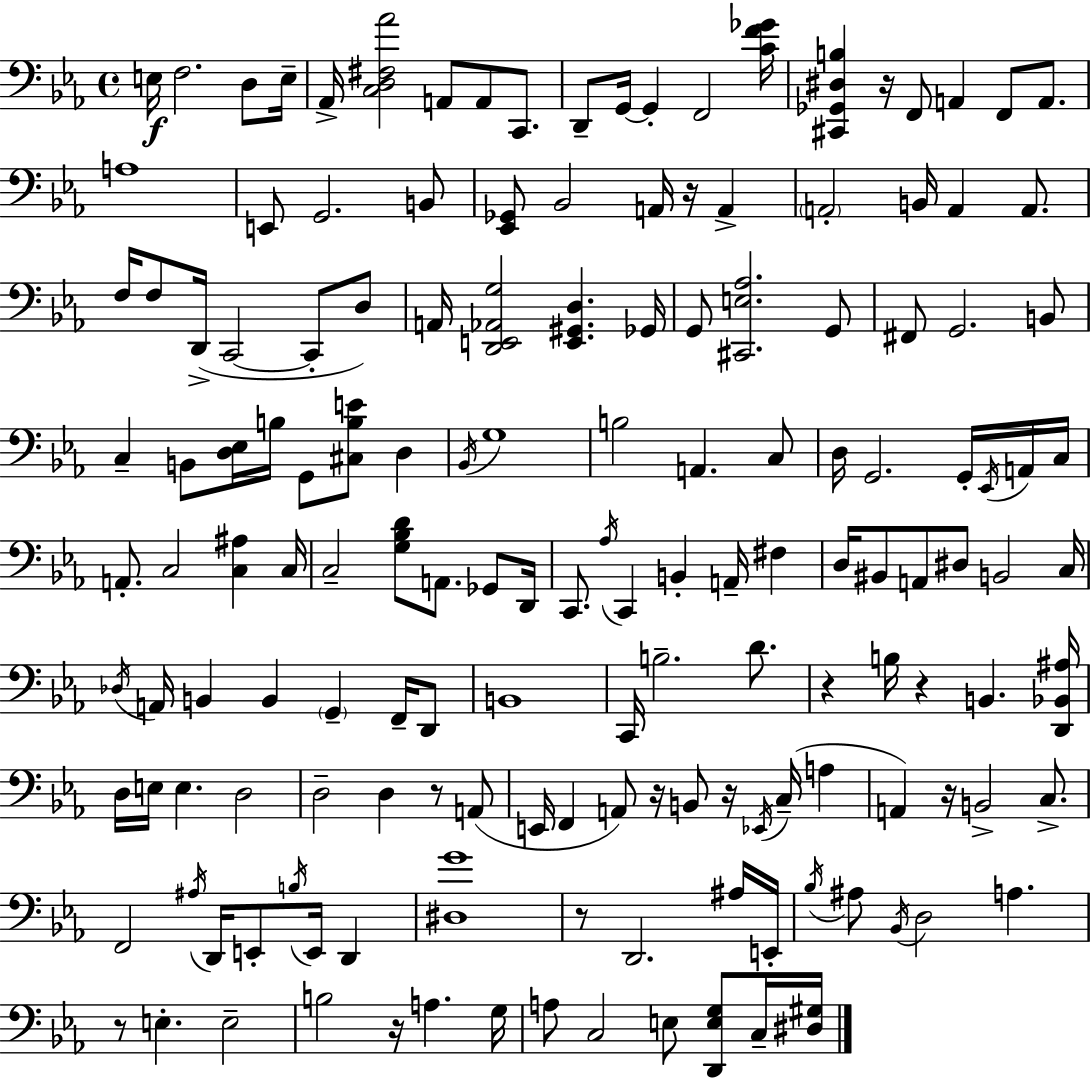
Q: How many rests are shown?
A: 11